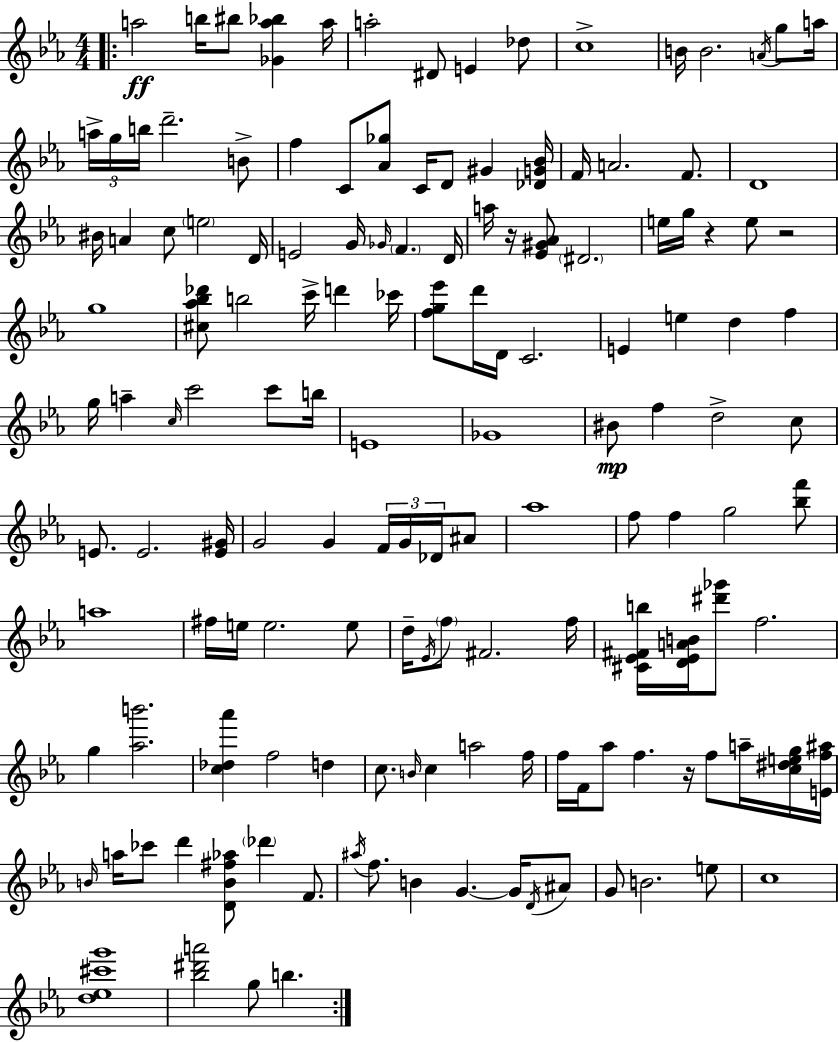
X:1
T:
M:4/4
L:1/8
K:Eb
|: !ff!=a4 =b/2 ^b [_G=a_b]2 =a/2 | .=a4 ^D =E2 _d | !accent!c8 | =B/2 =B6 {/=A/2} g =a/2 |
(3!accent!=a/2 g/2 =b/2 !tenuto!d'6 !accent!=B | f2 C [A_g] C/2 D ^G2 [_D=GB]/2 | F/2 =A6 F3/2 | D8 |
^B/2 =A2 c =e4 D/2 | =E4 G/2 {_G/2} F3 D/2 | =a/2 z/2 [E^G_A] ^D6 | =e/2 g/2 z2 =e z4 |
g8 | [^cab_d'] =b4 !accent!=c'/2 =d'2 _c'/2 | [fge'] d'/2 D/2 C6 | =E2 =e2 d2 f2 |
g/2 !tenuto!=a2 {c/2} c'4 c' =b/2 | =E8 | _G8 | !mp!^B f2 !accent!d4 c |
=E3/2 =E6 [=E^G]/2 | G4 G2 (3F/2 G/2 _D/2 ^A | a8 | f f2 g4 [bf'] |
=a8 | ^f/2 =e/2 =e6 =e | !tenuto!d/2 {/E/2} f ^F6 =f/2 | [^CE^F=b]/2 [DE=A=B]/2 [^d'_g'] =f6 |
g2 [a=b']6 | [c_da']2 f4 =d2 | c3/2 {=B/2} c2 =a4 f/2 | f/2 F/2 a f3 z/2 f !tenuto!=a/2 [c^d=eg]/2 [=Ef^a]/2 |
{=B/2} =a/2 _c' d'2 [D=B^f_a] _d'2 =F3/2 | {/^a/2} f3/2 =B2 G3- G/2 {/D/2} ^A | G =B6 =e | c8 |
[de^c'g']8 | [b^d'=a']4 g =b3 :|